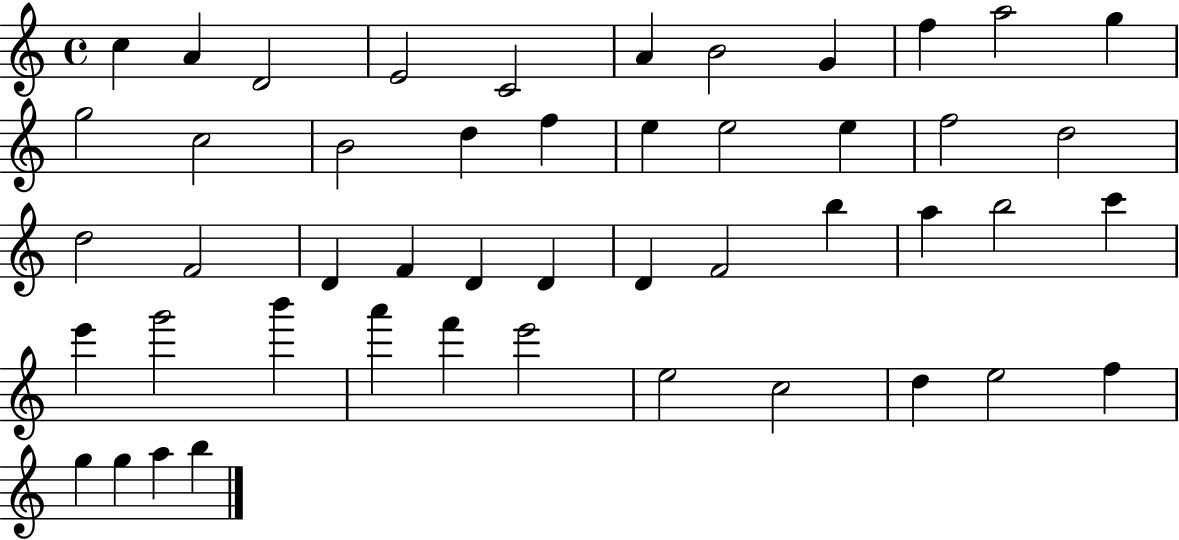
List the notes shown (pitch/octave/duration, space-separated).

C5/q A4/q D4/h E4/h C4/h A4/q B4/h G4/q F5/q A5/h G5/q G5/h C5/h B4/h D5/q F5/q E5/q E5/h E5/q F5/h D5/h D5/h F4/h D4/q F4/q D4/q D4/q D4/q F4/h B5/q A5/q B5/h C6/q E6/q G6/h B6/q A6/q F6/q E6/h E5/h C5/h D5/q E5/h F5/q G5/q G5/q A5/q B5/q